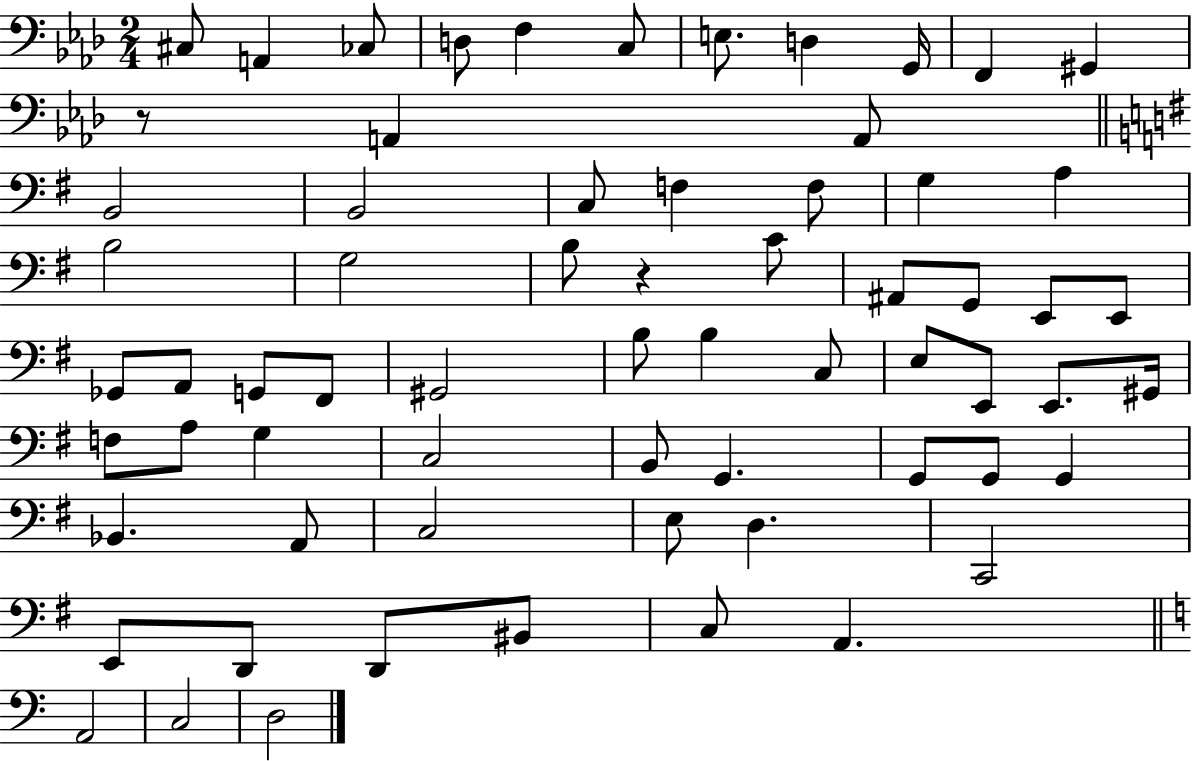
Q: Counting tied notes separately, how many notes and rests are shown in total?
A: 66